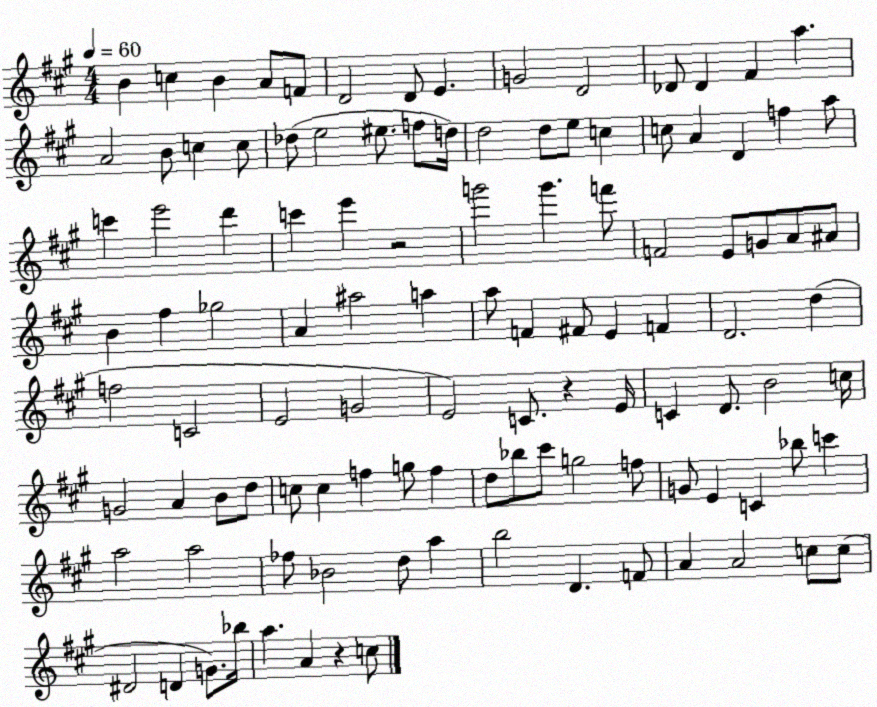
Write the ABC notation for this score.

X:1
T:
M:4/4
L:1/8
Q:1/4=60
K:A
B2 =c2 B2 A =F | D4 D E3 | =G4 D4 | _D _D2 F2 a3 |
A4 B =c2 =c | (_d e4 ^e3/2 =f =d/2) | d4 d e =c2 | =c A2 D2 =f2 a |
=c'2 e'4 d'2 | =c'2 e'2 z4 | =g'4 =g'3 =f' | =F4 E =G A ^A |
B2 f2 _g4 | A2 ^a4 =a2 | a =F2 ^F E2 =F2 | D6 (d2 |
=f4 =C4 | E4 =G4 | E4) =C3/2 z2 E/2 | =C2 D3/2 B4 =c/2 |
=G4 A2 B d | =c =c2 =f2 =g =f2 | d _b c' =g4 =f | =G E2 =C2 _b =c'2 |
a4 a4 | _f _B4 d a2 | b4 D3 =F | A2 A4 =c (=c |
^D4 =D2 =G3/2) _b/2 | a3 A2 z2 =c |]